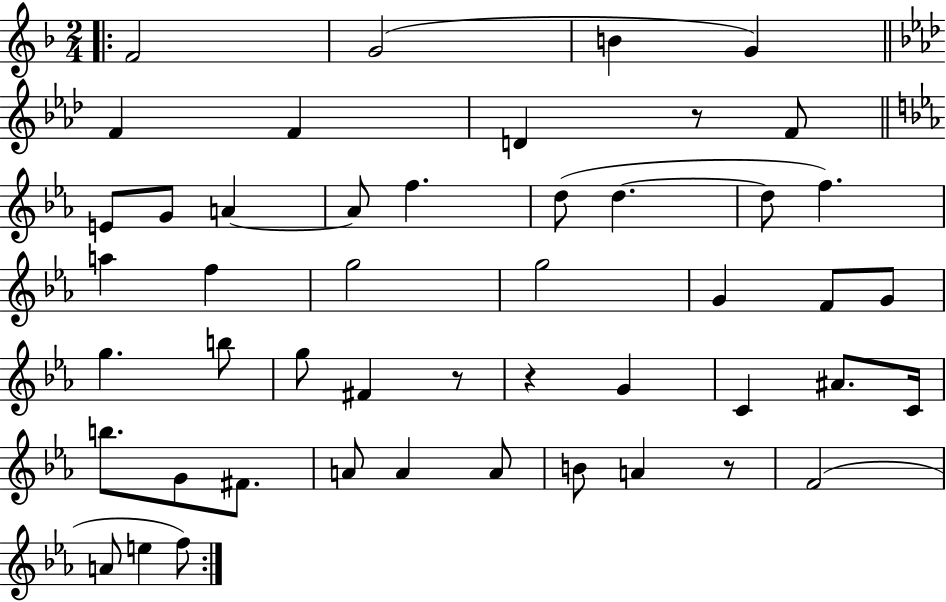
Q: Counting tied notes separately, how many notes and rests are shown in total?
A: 48